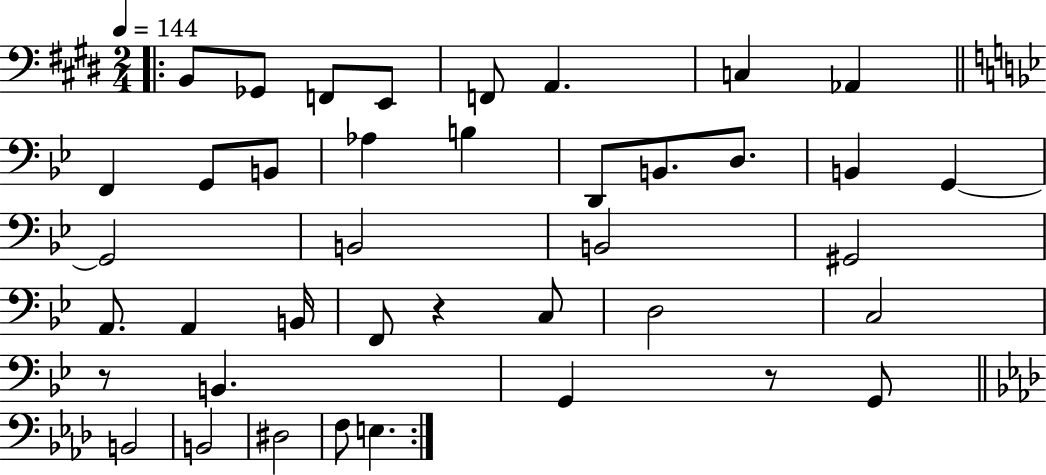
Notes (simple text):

B2/e Gb2/e F2/e E2/e F2/e A2/q. C3/q Ab2/q F2/q G2/e B2/e Ab3/q B3/q D2/e B2/e. D3/e. B2/q G2/q G2/h B2/h B2/h G#2/h A2/e. A2/q B2/s F2/e R/q C3/e D3/h C3/h R/e B2/q. G2/q R/e G2/e B2/h B2/h D#3/h F3/e E3/q.